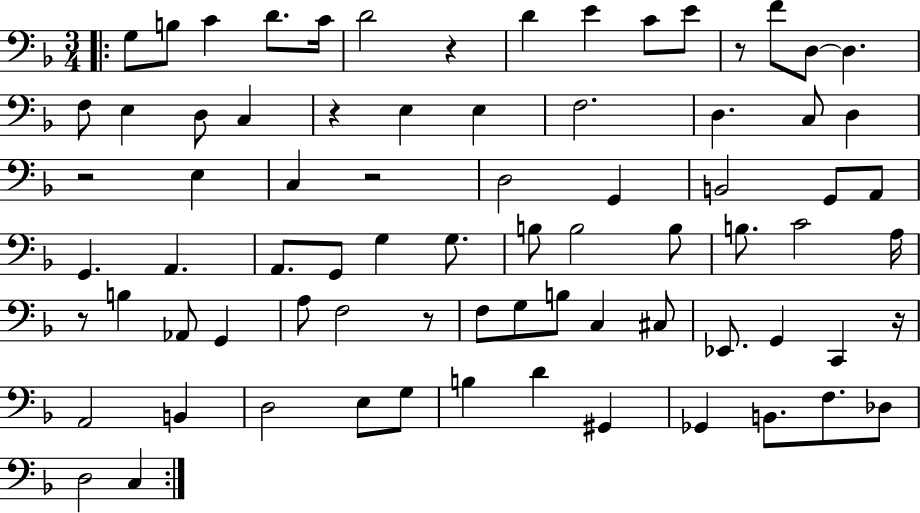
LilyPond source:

{
  \clef bass
  \numericTimeSignature
  \time 3/4
  \key f \major
  \repeat volta 2 { \bar ".|:" g8 b8 c'4 d'8. c'16 | d'2 r4 | d'4 e'4 c'8 e'8 | r8 f'8 d8~ d4. | \break f8 e4 d8 c4 | r4 e4 e4 | f2. | d4. c8 d4 | \break r2 e4 | c4 r2 | d2 g,4 | b,2 g,8 a,8 | \break g,4. a,4. | a,8. g,8 g4 g8. | b8 b2 b8 | b8. c'2 a16 | \break r8 b4 aes,8 g,4 | a8 f2 r8 | f8 g8 b8 c4 cis8 | ees,8. g,4 c,4 r16 | \break a,2 b,4 | d2 e8 g8 | b4 d'4 gis,4 | ges,4 b,8. f8. des8 | \break d2 c4 | }
}